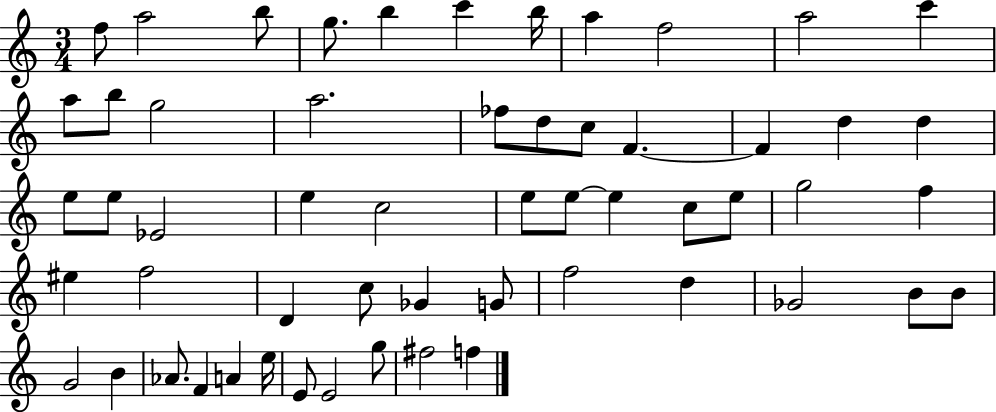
X:1
T:
M:3/4
L:1/8
K:C
f a4 b | g3/2 b2 c'2 b/2 | a2 f4 | a4 c'2 |
a b g4 | a6 | _f d c =F3- | F2 d2 d2 |
e e _E4 | e2 c4 | e e- e2 c e | g4 f2 |
^e2 f4 | D2 c _G2 =G | f4 d2 | _G4 B B |
G4 B2 | _A3/2 F2 =A2 e/2 | E E4 g | ^f4 =f2 |]